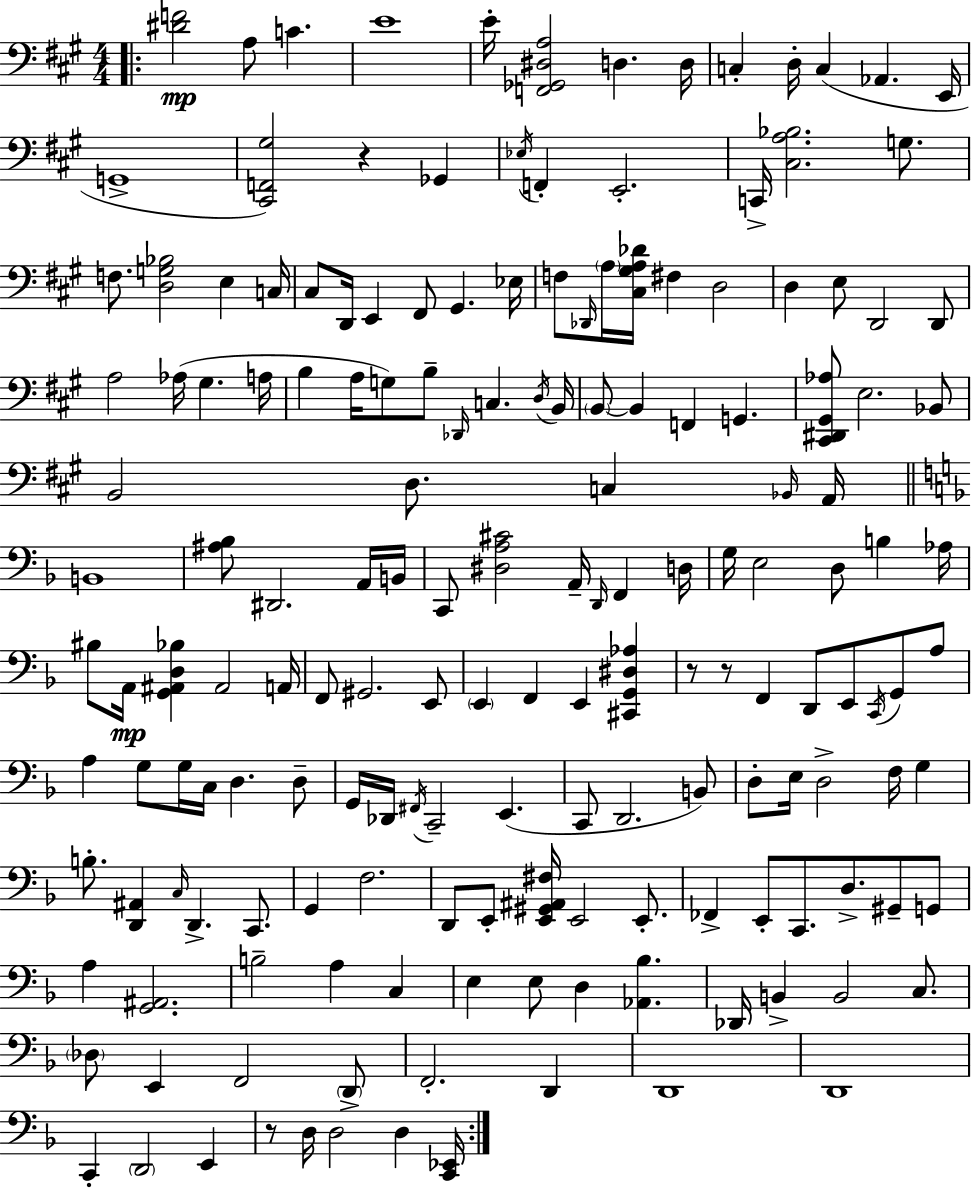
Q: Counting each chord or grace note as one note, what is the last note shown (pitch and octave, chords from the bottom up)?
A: [C2,Eb2]